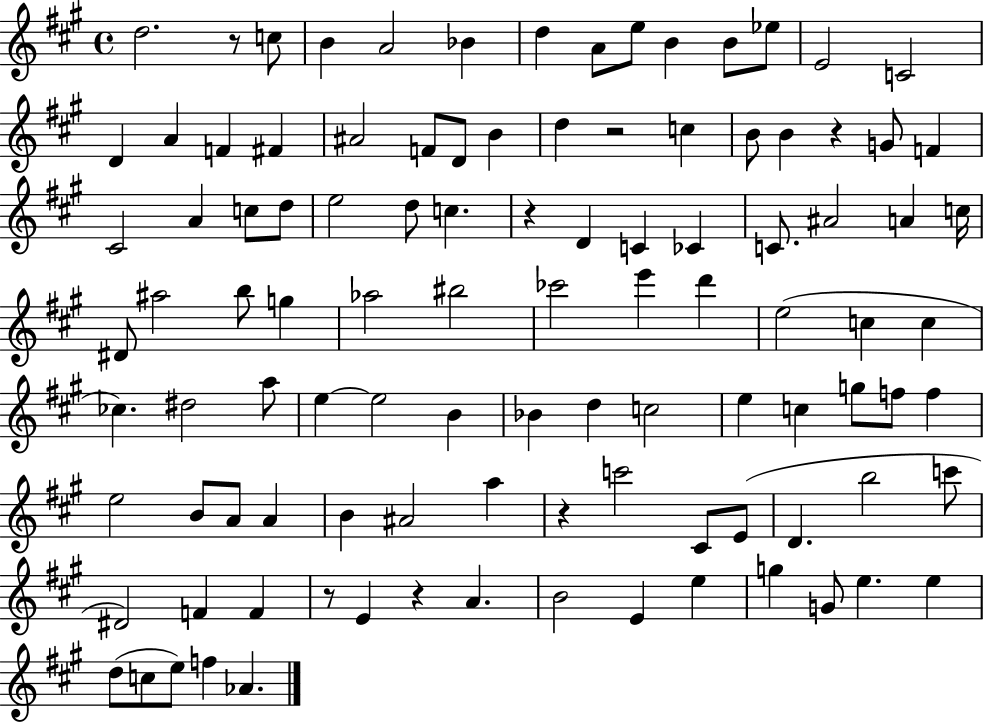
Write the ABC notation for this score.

X:1
T:
M:C
L:1/8
K:A
d6 z =c | B2 A4 _B2 | d2 A e B2 B _e | E4 =C4 |
D2 A2 =F2 ^F2 | ^A4 =F D B2 | d2 z4 =c2 | B B2 z2 =G =F2 |
C4 A2 =c d | e4 d =c3 | z2 D2 =C2 _C2 | =C3/2 ^A4 =A2 =c/2 |
^D ^a4 b =g2 | _a4 ^b4 | _c'4 e'2 d'2 | (e4 =c2 =c2 |
_c3) ^d4 a | e2- e4 B2 | _B2 d2 =c4 | e2 =c2 =g =f =f2 |
e4 B A A2 | B2 ^A4 =a2 | z2 =c'4 ^C (E | D3 b4 =c' |
^D4) =F2 =F2 | z E2 z2 A3 | B4 E2 e2 | =g2 =G e3 e2 |
(d =c e) =f2 _A3 |]